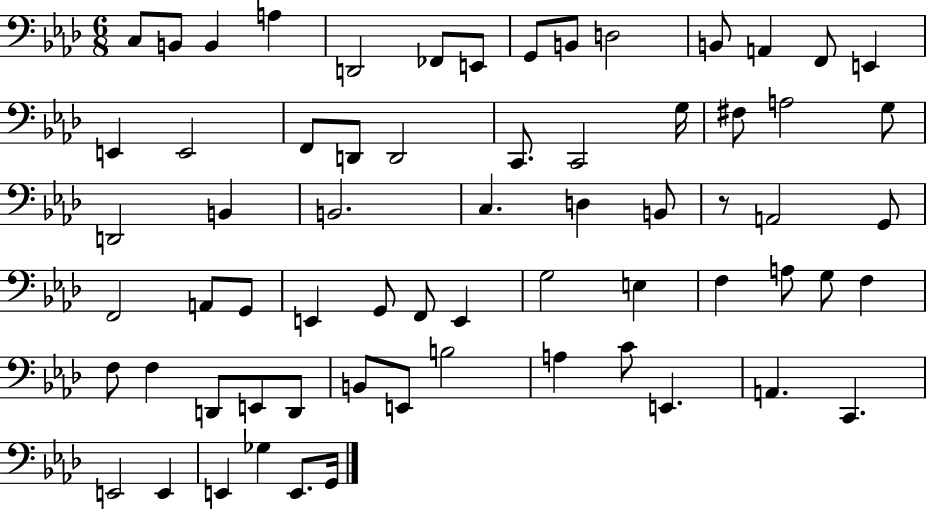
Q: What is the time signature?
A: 6/8